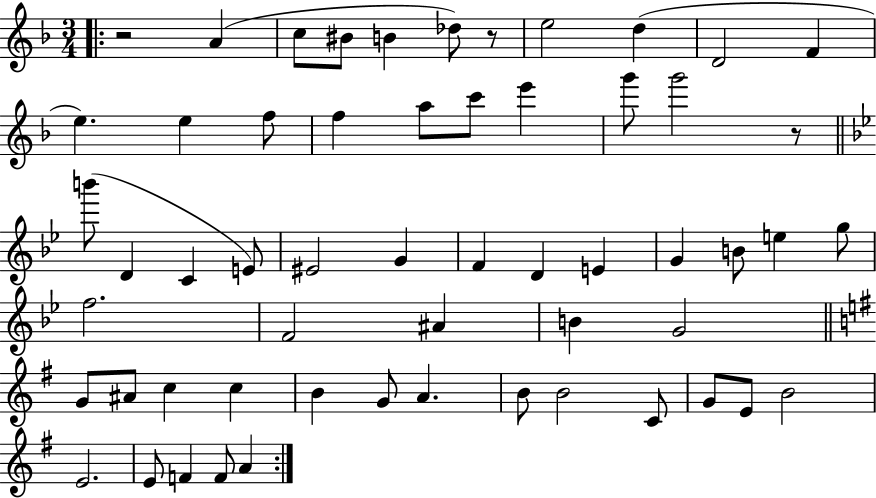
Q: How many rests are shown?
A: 3